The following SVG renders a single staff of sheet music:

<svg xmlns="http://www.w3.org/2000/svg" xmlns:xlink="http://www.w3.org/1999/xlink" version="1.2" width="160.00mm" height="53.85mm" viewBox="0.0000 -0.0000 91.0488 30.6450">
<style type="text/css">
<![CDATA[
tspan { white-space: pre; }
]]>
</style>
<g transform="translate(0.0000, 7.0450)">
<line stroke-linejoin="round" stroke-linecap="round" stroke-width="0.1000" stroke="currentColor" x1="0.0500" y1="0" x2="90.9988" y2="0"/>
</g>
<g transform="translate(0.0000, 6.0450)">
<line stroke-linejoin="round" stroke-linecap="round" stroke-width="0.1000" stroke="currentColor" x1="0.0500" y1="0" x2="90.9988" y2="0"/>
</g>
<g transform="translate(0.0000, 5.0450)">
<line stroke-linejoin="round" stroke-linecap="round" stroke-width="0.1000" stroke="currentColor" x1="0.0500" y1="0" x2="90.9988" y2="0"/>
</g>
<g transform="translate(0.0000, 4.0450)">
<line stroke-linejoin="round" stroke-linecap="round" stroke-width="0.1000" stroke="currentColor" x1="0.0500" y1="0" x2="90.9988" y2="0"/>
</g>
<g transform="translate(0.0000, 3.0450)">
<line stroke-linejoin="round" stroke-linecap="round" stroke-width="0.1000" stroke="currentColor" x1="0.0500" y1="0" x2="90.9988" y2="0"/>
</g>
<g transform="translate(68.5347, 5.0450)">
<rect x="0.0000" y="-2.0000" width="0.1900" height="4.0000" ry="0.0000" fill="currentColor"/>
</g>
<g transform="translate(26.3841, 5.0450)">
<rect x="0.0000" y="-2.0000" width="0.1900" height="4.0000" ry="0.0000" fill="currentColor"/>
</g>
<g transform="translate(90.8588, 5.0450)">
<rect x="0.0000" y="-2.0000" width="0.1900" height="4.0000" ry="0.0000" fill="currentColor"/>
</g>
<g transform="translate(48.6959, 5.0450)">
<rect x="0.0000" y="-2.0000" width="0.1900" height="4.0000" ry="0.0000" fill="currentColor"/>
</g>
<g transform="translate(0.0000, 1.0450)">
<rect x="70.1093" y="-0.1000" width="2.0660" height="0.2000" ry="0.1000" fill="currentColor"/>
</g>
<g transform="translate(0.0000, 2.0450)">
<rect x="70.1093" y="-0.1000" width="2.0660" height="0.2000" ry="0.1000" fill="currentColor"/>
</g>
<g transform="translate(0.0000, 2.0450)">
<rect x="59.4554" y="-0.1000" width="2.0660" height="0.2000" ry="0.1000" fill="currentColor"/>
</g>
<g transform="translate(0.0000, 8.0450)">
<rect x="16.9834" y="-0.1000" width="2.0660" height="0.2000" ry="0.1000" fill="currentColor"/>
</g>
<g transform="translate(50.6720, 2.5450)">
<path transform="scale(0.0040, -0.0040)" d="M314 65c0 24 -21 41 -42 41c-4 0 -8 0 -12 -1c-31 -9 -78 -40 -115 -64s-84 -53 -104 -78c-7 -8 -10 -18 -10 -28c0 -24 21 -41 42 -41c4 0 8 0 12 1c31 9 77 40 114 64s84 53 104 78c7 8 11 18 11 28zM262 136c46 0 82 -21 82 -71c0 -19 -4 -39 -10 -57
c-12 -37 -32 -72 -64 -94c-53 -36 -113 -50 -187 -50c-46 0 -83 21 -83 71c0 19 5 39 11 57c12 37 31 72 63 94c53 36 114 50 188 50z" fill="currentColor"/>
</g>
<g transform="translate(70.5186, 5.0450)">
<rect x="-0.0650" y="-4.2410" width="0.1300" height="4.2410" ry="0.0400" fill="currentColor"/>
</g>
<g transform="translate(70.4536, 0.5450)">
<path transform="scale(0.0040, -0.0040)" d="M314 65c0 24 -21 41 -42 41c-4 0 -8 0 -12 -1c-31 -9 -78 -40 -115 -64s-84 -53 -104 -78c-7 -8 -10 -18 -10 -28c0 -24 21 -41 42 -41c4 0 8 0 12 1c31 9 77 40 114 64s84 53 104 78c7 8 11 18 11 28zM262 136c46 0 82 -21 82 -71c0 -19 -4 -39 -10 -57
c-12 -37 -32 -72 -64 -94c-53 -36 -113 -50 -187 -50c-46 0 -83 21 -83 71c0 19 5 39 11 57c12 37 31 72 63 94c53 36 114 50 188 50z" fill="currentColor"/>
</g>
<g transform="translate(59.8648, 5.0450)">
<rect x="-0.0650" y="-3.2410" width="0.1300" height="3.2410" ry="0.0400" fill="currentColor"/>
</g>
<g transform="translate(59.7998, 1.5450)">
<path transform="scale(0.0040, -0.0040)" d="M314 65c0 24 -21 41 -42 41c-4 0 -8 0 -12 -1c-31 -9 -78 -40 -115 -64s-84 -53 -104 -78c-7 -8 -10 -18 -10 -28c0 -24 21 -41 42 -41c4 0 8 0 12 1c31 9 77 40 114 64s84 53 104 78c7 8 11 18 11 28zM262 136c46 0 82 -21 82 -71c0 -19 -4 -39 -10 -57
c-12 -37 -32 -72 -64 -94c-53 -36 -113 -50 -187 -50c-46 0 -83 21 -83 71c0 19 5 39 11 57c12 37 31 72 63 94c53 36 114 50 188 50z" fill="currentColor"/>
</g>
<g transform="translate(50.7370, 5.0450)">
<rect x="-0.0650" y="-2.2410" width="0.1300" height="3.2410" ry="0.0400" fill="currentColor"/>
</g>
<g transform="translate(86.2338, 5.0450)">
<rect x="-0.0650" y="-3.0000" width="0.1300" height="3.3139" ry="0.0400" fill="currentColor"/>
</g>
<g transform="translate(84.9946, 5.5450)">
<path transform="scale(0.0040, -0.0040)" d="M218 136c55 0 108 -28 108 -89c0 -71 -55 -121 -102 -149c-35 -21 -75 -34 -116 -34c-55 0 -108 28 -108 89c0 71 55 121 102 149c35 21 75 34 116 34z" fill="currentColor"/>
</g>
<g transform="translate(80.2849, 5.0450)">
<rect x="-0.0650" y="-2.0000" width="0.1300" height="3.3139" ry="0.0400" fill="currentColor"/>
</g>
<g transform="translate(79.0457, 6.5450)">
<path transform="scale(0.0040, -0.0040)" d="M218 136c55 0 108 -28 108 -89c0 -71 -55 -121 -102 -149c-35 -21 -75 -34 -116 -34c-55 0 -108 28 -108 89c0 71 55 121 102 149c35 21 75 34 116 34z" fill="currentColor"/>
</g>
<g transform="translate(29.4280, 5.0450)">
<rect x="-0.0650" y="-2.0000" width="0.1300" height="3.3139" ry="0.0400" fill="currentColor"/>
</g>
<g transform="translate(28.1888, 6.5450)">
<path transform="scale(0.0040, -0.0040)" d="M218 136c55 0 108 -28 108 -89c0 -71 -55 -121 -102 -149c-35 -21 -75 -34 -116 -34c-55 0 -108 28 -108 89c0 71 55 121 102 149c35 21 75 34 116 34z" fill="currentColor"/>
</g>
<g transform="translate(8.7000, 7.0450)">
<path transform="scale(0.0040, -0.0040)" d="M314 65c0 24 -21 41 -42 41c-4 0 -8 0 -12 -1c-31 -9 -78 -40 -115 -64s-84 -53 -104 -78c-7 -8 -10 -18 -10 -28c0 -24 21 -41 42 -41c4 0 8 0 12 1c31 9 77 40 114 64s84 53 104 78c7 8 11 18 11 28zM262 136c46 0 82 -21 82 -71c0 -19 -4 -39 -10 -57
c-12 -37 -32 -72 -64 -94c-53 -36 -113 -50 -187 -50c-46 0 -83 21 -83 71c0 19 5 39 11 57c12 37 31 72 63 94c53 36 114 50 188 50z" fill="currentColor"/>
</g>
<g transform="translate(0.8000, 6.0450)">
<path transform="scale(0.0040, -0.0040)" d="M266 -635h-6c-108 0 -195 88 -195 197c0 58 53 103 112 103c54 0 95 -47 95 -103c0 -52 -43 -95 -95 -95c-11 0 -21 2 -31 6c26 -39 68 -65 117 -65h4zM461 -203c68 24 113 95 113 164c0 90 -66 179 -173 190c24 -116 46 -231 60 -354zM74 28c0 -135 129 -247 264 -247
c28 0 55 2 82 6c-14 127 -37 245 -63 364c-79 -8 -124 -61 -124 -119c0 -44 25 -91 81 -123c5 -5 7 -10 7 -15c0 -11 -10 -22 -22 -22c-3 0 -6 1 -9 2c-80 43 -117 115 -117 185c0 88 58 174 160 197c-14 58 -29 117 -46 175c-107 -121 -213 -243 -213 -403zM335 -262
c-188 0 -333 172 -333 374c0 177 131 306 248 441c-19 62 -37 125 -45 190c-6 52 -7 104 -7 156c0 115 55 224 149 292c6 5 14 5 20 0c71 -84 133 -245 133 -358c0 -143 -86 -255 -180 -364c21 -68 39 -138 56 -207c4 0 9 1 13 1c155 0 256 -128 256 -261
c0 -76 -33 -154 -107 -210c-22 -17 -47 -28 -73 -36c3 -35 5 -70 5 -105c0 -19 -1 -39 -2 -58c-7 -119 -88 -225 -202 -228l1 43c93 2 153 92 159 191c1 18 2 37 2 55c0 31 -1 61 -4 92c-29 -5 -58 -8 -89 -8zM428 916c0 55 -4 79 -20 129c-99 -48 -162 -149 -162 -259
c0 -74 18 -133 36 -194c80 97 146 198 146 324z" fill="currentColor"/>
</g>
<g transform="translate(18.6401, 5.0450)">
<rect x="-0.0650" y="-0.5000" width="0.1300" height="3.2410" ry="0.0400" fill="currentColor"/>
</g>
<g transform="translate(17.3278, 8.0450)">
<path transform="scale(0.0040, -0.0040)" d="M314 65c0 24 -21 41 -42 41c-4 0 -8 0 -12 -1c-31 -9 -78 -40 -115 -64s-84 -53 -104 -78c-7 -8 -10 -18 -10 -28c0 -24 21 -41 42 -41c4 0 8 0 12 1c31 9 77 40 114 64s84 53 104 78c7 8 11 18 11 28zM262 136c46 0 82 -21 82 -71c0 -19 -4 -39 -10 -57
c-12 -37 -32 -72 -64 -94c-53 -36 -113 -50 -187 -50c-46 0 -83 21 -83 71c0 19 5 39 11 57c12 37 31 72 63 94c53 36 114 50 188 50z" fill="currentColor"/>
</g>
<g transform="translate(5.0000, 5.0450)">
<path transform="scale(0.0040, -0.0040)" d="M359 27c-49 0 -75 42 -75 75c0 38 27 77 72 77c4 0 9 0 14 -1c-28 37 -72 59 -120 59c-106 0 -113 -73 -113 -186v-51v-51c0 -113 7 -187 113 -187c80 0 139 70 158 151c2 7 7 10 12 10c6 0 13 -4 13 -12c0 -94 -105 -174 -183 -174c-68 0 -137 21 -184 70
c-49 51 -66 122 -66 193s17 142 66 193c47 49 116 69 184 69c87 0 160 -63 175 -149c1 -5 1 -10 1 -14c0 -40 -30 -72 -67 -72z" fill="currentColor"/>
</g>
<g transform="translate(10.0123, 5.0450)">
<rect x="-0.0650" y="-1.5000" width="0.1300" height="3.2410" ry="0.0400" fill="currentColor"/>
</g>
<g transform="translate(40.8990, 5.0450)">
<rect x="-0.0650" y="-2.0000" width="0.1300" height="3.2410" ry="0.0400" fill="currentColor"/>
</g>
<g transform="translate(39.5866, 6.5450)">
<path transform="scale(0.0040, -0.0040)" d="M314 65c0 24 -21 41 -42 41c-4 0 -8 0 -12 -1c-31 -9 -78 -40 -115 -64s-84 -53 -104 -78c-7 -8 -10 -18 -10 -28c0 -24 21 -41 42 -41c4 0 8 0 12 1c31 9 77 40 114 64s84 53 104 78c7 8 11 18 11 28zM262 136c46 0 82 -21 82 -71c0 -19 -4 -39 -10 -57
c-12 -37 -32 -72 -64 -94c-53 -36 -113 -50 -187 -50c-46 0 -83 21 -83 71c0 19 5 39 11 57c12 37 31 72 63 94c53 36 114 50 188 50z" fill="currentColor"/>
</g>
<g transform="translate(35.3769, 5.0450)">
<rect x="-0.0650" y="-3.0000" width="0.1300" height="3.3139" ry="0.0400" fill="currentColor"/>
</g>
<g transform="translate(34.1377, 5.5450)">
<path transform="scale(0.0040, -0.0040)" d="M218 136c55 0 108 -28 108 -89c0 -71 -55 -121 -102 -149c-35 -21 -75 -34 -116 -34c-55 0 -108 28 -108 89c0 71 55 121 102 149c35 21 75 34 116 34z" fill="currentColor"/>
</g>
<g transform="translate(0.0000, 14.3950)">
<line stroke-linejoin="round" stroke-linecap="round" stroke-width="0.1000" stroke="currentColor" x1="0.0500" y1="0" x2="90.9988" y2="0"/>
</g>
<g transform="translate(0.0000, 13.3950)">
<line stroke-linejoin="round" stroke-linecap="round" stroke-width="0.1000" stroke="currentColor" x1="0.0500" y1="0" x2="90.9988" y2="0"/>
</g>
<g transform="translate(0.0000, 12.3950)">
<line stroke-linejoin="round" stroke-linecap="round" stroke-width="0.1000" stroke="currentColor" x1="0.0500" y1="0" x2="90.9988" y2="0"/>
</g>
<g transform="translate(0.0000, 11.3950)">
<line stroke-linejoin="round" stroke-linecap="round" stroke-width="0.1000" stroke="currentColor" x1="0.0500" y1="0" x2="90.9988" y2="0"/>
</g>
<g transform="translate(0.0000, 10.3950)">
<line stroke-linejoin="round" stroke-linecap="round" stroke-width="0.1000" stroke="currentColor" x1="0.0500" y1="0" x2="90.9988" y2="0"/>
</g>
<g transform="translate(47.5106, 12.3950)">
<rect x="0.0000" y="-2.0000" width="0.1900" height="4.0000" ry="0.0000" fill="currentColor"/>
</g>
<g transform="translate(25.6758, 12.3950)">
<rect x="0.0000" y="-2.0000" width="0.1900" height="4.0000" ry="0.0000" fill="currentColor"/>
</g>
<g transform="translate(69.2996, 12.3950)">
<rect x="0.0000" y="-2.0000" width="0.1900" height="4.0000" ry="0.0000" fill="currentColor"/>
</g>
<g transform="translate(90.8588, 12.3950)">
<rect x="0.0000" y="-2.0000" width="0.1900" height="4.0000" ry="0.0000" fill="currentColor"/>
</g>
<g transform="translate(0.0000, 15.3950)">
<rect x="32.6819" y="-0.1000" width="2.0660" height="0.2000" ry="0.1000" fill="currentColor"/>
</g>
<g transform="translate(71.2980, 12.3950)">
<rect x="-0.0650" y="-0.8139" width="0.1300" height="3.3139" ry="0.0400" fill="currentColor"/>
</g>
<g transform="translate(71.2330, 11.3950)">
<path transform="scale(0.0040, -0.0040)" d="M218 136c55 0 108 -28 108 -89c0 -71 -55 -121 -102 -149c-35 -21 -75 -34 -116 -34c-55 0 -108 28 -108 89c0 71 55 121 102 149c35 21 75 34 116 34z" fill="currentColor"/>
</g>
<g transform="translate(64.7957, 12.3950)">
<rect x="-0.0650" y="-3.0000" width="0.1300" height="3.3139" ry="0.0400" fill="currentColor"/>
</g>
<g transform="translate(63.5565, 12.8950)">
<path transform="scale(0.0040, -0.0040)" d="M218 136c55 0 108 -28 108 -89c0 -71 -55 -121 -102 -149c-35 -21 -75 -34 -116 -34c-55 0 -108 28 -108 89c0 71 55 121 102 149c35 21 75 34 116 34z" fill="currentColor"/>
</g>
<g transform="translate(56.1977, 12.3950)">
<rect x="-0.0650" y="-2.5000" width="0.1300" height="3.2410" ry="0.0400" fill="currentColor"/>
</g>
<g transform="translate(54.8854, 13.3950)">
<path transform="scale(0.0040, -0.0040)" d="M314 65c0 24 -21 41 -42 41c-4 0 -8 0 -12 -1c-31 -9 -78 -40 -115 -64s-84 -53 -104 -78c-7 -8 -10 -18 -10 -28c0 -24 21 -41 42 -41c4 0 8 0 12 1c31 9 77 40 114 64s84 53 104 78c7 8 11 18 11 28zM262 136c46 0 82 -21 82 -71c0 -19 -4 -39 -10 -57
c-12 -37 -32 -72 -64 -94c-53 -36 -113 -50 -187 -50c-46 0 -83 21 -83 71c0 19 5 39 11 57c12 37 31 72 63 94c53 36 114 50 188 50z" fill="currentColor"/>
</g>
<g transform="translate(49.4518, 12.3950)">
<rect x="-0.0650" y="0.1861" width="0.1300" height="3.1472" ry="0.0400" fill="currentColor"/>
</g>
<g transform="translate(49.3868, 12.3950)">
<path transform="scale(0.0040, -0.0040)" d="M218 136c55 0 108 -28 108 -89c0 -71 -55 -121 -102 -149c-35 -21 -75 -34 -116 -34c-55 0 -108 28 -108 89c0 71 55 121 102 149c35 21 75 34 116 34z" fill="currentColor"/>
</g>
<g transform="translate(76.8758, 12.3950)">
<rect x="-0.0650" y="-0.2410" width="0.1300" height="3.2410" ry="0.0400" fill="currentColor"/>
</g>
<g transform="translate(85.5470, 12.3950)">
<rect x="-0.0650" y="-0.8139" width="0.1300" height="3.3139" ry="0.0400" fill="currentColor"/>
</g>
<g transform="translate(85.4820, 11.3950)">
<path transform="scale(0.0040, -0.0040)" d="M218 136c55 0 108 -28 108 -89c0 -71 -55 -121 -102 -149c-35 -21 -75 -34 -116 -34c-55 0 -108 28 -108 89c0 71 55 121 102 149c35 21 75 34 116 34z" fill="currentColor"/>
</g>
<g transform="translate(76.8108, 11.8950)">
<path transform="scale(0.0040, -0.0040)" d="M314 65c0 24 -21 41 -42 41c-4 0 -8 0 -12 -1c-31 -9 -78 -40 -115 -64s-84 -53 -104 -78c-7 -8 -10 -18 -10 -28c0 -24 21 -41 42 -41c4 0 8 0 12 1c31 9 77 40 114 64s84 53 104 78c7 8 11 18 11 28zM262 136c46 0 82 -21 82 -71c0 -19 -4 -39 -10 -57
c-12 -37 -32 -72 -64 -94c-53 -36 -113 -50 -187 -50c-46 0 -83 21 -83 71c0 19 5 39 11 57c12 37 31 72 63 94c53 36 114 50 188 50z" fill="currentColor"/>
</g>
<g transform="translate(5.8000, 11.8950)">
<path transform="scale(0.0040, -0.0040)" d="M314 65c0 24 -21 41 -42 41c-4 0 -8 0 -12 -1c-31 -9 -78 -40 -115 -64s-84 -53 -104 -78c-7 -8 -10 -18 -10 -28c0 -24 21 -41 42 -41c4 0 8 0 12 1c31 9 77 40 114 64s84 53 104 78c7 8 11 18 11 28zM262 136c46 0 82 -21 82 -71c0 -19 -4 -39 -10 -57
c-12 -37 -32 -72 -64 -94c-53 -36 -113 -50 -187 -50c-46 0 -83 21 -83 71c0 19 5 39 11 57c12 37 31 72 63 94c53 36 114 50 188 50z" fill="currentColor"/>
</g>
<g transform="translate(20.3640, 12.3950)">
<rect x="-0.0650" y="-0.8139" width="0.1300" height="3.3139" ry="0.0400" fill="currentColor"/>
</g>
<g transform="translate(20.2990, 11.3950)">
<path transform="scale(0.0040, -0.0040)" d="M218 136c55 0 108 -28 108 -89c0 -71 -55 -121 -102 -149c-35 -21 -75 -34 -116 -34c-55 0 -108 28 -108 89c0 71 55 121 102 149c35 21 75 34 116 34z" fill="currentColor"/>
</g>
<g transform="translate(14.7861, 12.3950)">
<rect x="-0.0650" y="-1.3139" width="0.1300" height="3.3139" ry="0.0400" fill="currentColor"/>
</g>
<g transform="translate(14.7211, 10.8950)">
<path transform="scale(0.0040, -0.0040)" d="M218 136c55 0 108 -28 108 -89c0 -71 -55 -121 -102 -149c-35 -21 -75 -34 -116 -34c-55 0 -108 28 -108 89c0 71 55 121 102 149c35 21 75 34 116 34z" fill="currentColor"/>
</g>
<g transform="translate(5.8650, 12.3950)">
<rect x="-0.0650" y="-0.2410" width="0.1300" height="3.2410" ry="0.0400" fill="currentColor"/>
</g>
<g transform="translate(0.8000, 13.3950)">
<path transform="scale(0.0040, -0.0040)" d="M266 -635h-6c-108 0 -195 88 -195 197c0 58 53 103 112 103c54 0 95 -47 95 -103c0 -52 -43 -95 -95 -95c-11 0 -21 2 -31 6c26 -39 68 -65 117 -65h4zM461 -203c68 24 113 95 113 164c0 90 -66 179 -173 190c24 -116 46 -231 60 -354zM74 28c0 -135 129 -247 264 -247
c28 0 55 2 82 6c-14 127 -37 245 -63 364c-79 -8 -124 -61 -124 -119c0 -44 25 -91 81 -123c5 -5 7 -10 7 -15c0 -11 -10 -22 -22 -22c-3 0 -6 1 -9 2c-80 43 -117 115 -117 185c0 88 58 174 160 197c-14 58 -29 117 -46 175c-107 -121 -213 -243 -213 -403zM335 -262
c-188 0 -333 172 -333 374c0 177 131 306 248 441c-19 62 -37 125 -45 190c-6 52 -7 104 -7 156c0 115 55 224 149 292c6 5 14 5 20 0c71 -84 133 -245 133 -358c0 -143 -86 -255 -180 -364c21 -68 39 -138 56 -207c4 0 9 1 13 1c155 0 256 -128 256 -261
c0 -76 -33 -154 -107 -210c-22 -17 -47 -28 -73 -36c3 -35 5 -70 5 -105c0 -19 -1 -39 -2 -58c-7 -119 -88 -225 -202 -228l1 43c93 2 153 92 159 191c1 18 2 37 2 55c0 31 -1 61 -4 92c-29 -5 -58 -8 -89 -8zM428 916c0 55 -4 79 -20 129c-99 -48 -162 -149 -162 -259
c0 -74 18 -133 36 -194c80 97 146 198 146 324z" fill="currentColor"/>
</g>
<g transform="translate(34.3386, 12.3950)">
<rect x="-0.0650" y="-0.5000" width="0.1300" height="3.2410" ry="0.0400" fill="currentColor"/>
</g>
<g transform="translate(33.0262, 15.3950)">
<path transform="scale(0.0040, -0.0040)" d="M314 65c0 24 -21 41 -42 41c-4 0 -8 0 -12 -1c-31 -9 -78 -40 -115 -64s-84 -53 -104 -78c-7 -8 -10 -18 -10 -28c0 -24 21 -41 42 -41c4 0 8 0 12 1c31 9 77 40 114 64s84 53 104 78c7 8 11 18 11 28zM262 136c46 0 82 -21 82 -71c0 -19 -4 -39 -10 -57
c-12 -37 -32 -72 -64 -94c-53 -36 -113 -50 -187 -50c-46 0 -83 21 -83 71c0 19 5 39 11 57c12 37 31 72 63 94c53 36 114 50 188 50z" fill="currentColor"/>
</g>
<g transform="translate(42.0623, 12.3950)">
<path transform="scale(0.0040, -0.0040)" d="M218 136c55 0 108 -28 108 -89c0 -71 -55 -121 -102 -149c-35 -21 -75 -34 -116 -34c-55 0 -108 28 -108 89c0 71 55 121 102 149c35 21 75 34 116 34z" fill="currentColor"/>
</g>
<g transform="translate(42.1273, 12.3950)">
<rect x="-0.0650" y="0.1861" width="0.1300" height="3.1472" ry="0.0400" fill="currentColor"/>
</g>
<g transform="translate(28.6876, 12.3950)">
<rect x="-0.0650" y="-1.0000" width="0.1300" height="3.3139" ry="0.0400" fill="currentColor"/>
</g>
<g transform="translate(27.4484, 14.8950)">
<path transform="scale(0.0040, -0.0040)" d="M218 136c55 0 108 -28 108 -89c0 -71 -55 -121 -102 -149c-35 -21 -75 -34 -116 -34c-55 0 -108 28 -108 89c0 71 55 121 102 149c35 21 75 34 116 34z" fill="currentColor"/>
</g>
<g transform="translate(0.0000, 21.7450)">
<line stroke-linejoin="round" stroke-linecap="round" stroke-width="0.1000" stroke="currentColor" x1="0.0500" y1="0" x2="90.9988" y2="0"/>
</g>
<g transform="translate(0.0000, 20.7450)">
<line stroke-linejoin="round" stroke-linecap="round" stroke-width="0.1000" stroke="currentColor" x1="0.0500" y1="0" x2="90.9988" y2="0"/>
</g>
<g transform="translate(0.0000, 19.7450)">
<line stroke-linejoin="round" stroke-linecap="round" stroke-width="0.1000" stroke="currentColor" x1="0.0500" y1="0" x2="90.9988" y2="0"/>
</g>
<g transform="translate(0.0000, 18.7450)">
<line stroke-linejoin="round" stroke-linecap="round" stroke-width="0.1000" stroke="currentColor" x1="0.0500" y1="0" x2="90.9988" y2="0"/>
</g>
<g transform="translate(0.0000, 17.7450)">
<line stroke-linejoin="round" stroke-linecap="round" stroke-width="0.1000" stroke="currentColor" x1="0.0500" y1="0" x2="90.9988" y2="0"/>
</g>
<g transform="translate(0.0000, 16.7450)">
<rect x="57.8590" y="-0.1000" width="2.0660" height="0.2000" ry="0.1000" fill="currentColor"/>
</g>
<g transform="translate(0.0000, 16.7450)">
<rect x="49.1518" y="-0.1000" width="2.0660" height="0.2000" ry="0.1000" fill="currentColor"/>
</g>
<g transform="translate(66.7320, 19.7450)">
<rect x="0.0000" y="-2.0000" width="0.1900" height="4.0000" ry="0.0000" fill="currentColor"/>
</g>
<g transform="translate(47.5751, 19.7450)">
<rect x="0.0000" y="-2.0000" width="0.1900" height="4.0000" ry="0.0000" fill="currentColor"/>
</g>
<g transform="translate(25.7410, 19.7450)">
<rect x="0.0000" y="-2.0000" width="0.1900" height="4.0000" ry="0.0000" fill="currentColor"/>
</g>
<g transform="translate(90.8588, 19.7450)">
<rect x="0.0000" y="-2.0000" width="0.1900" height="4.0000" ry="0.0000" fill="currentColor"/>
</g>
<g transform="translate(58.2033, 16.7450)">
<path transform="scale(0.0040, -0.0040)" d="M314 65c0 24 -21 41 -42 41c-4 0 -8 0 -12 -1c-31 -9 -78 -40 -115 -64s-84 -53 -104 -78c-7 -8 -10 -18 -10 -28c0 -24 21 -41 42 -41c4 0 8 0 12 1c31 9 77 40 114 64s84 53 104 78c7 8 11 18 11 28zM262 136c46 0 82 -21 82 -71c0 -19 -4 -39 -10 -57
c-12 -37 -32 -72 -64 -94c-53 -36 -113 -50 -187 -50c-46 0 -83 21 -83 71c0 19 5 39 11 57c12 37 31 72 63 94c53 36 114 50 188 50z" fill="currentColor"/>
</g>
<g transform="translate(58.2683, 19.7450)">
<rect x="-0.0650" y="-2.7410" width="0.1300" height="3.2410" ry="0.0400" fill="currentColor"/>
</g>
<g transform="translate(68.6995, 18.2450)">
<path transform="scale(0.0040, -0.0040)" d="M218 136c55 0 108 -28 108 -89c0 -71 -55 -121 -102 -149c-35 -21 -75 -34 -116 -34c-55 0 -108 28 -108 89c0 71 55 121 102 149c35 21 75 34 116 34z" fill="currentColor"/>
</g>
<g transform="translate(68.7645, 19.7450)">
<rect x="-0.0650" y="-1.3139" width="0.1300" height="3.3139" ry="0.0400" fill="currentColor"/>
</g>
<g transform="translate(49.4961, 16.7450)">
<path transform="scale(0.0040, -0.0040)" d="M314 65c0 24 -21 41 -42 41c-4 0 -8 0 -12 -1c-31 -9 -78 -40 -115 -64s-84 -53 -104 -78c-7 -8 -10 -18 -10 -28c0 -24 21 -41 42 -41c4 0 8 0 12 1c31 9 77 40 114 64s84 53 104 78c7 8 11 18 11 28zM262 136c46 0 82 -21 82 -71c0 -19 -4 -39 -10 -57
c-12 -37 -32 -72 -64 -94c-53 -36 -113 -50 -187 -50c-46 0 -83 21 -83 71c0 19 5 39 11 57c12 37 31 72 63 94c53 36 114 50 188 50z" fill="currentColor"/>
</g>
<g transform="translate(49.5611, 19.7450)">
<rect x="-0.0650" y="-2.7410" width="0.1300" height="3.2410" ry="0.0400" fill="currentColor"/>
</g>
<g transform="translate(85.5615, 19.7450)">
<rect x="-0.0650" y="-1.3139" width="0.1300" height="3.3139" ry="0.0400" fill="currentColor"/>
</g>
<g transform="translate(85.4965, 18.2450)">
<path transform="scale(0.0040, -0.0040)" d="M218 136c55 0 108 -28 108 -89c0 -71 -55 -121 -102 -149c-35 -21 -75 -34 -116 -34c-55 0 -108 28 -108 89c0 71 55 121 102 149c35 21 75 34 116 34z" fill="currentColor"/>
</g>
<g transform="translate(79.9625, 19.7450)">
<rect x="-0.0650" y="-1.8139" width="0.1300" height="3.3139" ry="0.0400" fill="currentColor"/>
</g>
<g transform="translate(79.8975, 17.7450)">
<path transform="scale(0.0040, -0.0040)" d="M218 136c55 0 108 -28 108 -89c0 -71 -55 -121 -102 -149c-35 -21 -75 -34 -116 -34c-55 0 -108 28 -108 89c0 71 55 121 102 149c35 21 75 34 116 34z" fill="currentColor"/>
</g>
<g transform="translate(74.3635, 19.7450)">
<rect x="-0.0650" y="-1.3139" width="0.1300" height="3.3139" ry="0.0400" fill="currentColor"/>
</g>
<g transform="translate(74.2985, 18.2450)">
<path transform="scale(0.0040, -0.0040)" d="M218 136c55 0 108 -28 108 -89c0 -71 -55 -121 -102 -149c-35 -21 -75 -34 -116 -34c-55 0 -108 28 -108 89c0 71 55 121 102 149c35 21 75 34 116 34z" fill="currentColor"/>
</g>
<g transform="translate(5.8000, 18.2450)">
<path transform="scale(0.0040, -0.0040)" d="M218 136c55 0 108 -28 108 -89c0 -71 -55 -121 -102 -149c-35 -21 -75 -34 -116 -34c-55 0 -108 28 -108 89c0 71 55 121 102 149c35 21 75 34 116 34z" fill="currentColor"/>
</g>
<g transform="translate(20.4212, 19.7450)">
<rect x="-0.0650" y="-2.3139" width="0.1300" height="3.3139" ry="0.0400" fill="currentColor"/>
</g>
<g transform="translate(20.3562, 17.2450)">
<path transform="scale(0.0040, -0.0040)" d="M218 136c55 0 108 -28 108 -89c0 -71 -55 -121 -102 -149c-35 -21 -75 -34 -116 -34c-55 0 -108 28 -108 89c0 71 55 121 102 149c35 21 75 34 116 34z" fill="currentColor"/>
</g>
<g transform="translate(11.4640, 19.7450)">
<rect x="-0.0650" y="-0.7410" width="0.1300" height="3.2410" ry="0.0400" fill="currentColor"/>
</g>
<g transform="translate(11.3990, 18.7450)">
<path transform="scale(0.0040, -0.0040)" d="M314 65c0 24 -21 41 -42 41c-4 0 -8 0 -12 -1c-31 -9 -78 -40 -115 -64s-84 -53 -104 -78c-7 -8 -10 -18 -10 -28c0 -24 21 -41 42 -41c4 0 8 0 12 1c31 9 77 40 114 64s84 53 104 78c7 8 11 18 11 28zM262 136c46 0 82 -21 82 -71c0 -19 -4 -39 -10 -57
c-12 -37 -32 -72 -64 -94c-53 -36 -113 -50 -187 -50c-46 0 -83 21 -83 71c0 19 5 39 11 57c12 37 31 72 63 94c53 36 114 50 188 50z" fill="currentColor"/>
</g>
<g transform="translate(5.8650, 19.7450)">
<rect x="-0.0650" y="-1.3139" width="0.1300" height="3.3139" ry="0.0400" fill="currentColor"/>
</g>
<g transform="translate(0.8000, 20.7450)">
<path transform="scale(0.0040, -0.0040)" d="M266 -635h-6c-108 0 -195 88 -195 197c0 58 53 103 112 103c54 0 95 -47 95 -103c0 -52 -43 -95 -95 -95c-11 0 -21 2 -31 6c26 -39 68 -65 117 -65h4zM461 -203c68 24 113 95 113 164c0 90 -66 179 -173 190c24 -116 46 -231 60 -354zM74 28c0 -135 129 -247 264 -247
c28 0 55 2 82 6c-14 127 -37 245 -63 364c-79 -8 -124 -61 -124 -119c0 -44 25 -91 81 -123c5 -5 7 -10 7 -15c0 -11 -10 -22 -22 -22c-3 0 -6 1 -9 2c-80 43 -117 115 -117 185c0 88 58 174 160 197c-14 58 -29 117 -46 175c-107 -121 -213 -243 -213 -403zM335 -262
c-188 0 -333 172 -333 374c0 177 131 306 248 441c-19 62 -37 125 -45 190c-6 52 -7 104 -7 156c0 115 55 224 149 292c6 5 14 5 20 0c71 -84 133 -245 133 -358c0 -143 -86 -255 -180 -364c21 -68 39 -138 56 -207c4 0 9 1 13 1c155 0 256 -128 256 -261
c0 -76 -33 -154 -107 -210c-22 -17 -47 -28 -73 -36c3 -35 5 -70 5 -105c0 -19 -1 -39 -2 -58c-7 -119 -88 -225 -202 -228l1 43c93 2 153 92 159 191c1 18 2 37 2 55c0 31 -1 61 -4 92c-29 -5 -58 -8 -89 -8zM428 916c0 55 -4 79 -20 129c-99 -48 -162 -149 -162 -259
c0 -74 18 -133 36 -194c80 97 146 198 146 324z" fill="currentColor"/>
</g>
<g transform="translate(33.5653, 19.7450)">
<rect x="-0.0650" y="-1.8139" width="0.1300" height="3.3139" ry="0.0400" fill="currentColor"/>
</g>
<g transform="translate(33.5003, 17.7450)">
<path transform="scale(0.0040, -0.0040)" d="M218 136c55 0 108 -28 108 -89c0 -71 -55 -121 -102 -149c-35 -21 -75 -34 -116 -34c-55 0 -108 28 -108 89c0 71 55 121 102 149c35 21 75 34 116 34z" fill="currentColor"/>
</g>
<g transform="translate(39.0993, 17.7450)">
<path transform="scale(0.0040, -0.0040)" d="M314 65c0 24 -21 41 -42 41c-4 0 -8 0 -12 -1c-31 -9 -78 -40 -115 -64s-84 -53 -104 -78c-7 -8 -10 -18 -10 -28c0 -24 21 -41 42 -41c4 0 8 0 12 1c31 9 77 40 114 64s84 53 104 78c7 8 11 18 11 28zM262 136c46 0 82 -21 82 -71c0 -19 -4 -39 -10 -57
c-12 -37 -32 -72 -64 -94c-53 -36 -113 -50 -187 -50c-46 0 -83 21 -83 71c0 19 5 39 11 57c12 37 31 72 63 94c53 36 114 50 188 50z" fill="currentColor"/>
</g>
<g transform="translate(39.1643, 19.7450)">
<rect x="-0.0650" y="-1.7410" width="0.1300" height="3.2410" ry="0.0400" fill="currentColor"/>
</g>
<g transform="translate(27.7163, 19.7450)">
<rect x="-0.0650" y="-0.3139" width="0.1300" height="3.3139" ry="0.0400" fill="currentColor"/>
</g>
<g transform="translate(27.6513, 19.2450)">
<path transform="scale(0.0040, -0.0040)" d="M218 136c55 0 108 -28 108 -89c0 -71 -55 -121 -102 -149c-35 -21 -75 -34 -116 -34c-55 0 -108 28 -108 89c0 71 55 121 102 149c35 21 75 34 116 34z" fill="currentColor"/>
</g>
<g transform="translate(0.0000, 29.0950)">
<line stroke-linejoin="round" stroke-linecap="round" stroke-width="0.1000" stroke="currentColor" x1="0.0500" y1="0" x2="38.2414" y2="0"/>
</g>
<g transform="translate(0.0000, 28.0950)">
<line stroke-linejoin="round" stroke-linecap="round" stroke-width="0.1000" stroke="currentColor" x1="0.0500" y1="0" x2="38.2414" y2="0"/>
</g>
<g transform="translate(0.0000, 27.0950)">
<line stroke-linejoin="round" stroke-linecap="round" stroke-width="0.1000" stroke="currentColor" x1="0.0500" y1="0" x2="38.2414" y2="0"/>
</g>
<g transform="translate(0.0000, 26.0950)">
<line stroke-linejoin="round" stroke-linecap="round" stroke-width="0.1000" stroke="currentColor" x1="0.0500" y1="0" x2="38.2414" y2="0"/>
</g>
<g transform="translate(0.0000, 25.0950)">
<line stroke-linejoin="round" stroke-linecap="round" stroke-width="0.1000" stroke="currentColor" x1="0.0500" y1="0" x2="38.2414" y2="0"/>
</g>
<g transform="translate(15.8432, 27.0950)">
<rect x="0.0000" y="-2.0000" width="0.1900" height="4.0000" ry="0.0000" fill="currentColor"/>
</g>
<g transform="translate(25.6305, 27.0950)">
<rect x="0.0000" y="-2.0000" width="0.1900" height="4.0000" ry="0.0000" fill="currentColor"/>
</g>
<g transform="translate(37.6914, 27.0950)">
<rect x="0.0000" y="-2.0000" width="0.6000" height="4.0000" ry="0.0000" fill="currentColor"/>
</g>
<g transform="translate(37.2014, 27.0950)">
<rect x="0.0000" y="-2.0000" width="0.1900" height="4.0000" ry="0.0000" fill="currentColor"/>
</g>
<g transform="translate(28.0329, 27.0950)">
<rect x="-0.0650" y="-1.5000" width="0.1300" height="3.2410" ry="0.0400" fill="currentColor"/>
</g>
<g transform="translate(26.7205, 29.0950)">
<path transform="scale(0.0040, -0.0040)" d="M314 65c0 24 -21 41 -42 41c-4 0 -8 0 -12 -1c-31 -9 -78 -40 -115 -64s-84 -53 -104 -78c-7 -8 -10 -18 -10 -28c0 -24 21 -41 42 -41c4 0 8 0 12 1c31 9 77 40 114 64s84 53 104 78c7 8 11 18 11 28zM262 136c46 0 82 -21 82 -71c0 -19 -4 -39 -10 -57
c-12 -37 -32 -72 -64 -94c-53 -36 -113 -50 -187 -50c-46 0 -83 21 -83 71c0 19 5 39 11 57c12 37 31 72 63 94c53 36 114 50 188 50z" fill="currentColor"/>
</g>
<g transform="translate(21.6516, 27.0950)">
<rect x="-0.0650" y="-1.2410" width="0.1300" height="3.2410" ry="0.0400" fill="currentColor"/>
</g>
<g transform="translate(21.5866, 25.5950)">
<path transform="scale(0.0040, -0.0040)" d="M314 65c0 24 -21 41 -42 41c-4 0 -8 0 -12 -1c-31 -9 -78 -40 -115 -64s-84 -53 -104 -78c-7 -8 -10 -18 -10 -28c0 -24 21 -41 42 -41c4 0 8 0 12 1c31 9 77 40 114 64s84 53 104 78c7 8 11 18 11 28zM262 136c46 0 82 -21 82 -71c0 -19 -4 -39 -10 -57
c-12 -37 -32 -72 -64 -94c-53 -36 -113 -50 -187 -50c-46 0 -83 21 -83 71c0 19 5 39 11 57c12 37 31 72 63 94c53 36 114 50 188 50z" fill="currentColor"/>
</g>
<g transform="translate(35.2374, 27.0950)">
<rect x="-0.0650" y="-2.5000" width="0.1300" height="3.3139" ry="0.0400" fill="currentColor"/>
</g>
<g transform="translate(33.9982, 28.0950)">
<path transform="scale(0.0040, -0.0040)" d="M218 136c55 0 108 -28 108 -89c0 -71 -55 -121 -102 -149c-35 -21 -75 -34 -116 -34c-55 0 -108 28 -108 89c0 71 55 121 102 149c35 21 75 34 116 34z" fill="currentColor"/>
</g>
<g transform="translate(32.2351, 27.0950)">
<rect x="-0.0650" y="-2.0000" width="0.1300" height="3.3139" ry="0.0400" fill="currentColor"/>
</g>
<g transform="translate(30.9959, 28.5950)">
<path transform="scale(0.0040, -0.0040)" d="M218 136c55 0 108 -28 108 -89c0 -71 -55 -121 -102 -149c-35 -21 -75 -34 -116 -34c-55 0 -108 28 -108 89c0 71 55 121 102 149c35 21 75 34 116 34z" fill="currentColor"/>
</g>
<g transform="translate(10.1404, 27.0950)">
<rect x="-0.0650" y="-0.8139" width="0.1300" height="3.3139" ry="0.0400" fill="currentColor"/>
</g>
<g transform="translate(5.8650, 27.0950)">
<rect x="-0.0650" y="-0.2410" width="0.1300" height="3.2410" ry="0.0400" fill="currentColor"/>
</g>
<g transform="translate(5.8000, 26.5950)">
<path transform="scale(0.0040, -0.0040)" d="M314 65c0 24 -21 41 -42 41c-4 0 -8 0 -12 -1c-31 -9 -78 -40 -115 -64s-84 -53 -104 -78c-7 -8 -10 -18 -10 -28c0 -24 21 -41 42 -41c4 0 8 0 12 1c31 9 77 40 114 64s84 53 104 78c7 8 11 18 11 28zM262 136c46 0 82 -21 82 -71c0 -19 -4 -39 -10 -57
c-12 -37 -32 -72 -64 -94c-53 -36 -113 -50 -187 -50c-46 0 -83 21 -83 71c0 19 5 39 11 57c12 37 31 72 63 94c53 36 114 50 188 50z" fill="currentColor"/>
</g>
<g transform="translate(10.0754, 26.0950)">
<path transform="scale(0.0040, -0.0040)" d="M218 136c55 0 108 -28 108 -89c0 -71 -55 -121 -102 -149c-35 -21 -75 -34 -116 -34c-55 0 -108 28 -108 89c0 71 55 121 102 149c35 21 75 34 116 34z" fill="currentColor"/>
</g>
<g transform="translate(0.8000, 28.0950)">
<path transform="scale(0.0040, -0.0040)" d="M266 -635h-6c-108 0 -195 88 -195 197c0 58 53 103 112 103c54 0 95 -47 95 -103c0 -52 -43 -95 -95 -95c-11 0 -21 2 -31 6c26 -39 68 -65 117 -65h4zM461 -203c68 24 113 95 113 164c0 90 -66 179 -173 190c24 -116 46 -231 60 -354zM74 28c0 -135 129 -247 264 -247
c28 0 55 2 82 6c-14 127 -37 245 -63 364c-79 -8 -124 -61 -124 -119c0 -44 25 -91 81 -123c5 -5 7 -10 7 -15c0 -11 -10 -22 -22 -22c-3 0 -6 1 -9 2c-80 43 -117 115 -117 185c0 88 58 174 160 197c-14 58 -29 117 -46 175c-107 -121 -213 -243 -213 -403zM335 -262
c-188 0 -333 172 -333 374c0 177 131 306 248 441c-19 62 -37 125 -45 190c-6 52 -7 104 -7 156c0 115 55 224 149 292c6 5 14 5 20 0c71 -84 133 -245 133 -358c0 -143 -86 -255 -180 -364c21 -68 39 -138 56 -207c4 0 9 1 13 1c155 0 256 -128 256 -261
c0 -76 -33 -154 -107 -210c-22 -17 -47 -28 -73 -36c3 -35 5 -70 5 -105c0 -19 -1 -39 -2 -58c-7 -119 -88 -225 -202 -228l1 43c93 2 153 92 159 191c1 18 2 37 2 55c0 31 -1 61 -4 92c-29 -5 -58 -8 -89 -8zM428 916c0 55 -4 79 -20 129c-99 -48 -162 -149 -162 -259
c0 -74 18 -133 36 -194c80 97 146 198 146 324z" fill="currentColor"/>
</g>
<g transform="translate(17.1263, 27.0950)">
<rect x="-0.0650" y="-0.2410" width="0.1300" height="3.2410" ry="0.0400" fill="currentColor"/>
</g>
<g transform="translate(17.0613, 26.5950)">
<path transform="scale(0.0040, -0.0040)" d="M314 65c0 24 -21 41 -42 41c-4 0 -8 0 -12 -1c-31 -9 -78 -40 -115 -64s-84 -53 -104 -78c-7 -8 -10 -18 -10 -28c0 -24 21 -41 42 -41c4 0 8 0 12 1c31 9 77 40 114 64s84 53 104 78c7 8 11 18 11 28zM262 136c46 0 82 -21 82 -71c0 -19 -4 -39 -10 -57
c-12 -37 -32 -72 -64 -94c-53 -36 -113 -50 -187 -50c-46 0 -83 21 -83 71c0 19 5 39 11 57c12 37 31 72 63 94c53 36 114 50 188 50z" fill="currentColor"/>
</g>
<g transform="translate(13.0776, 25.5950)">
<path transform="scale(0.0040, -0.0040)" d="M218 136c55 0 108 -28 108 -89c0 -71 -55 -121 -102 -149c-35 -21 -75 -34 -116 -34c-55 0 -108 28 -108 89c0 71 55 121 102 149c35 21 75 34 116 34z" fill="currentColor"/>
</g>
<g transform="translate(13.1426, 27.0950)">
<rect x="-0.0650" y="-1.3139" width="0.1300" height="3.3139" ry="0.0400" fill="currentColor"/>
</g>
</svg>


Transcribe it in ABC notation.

X:1
T:
M:C
L:1/8
K:C
E4 C4 | F2 A2 F4 | g4 b4 | d'4 F2 A2 |
c4 e2 d2 | D2 C4 B2 | B2 G4 A2 | d2 c4 d2 |
e2 d4 g2 | c2 f2 f4 | a4 a4 | e2 e2 f2 e2 |
c4 d2 e2 | c4 e4 | E4 F2 G2 |]